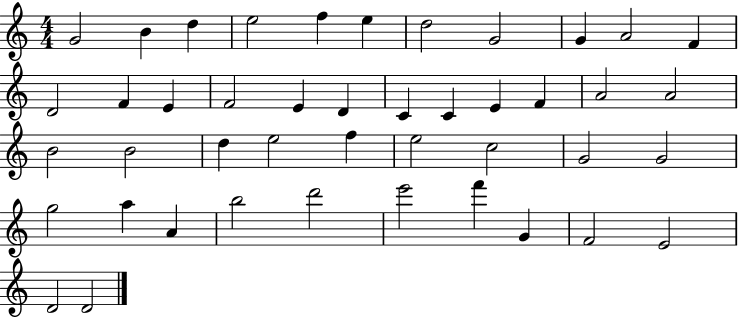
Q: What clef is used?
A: treble